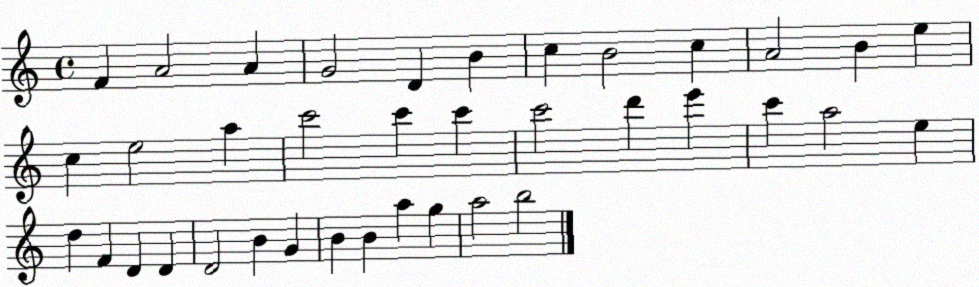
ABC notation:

X:1
T:
M:C
L:1/8
K:C
F2 A4 A2 | G4 D2 B2 | c2 B4 c2 | A4 B2 e2 |
c2 e4 a2 | c'4 c'2 c'2 | c'4 d'2 e'2 | c'2 a4 e2 |
d2 F2 D2 D2 | D4 B2 G2 | B2 B2 a2 g2 | a4 b4 |]